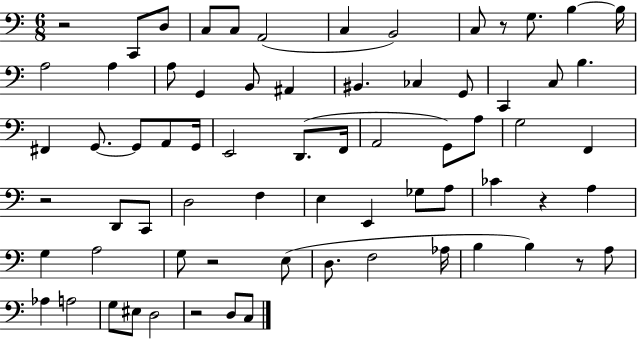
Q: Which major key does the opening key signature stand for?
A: C major